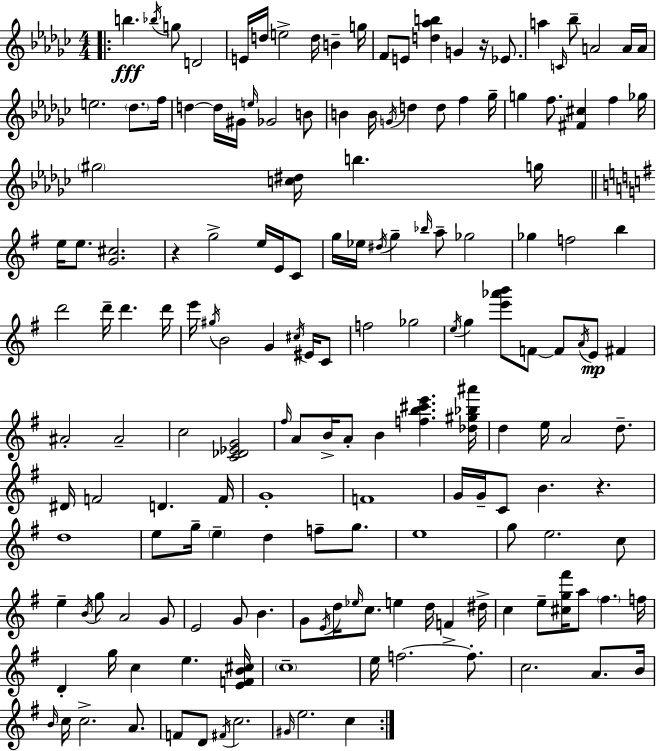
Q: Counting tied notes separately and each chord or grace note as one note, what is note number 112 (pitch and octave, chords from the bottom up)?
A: G5